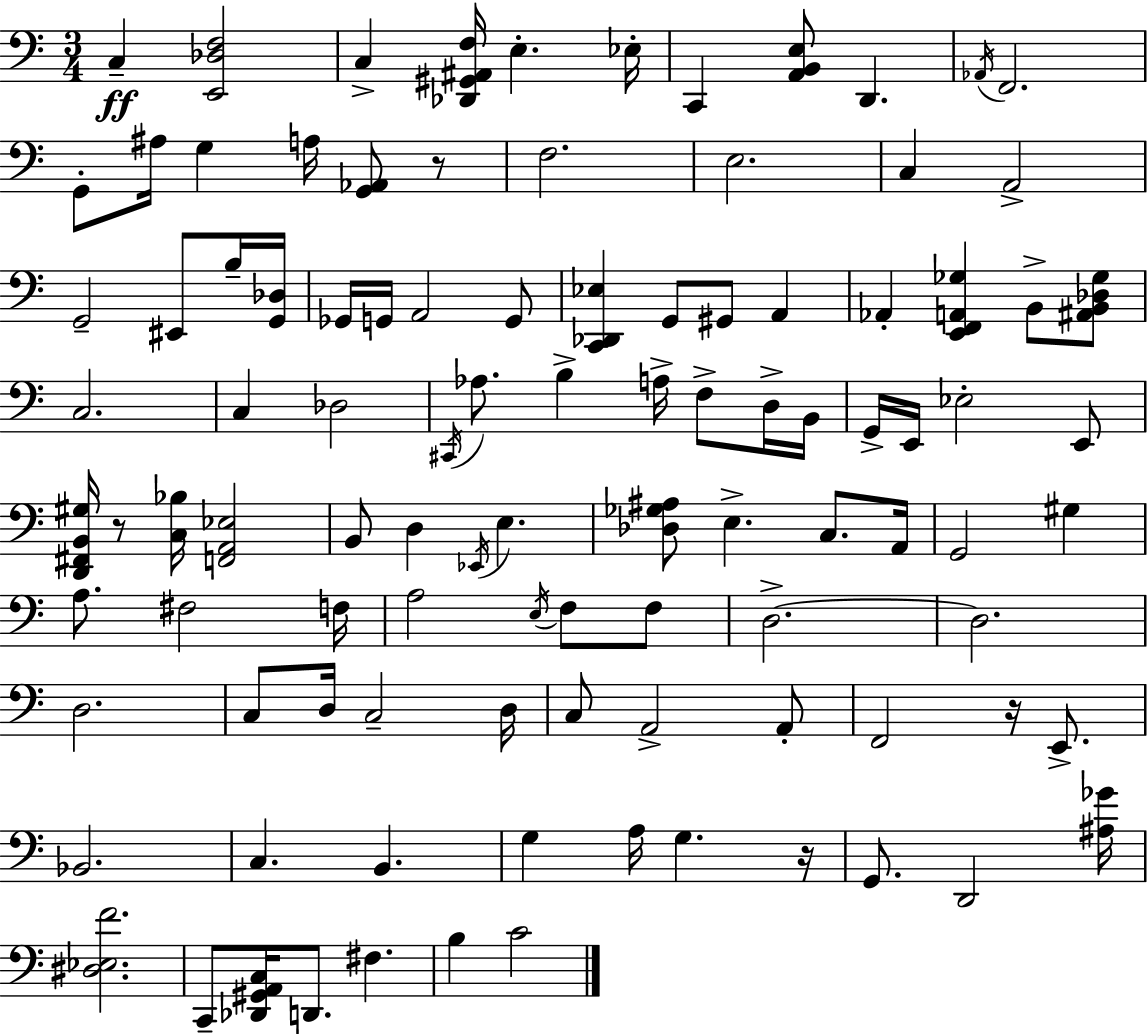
C3/q [E2,Db3,F3]/h C3/q [Db2,G#2,A#2,F3]/s E3/q. Eb3/s C2/q [A2,B2,E3]/e D2/q. {Ab2/s} F2/h. G2/e A#3/s G3/q A3/s [G2,Ab2]/e R/e F3/h. E3/h. C3/q A2/h G2/h E#2/e B3/s [G2,Db3]/s Gb2/s G2/s A2/h G2/e [C2,Db2,Eb3]/q G2/e G#2/e A2/q Ab2/q [E2,F2,A2,Gb3]/q B2/e [A#2,B2,Db3,Gb3]/e C3/h. C3/q Db3/h {C#2/s} Ab3/e. B3/q A3/s F3/e D3/s B2/s G2/s E2/s Eb3/h E2/e [D2,F#2,B2,G#3]/s R/e [C3,Bb3]/s [F2,A2,Eb3]/h B2/e D3/q {Eb2/s} E3/q. [Db3,Gb3,A#3]/e E3/q. C3/e. A2/s G2/h G#3/q A3/e. F#3/h F3/s A3/h {E3/s} F3/e F3/e D3/h. D3/h. D3/h. C3/e D3/s C3/h D3/s C3/e A2/h A2/e F2/h R/s E2/e. Bb2/h. C3/q. B2/q. G3/q A3/s G3/q. R/s G2/e. D2/h [A#3,Gb4]/s [D#3,Eb3,F4]/h. C2/e [Db2,G#2,A2,C3]/s D2/e. F#3/q. B3/q C4/h